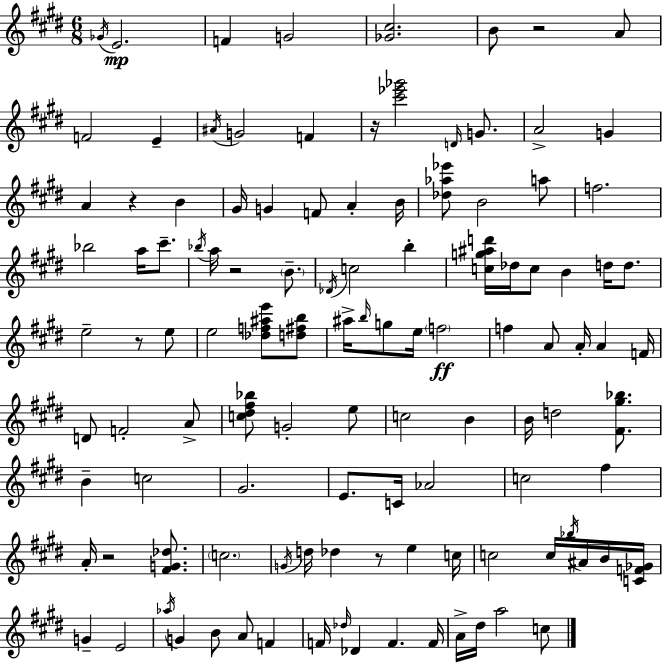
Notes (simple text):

{Gb4/s} E4/h. F4/q G4/h [Gb4,C#5]/h. B4/e R/h A4/e F4/h E4/q {A#4/s} G4/h F4/q R/s [C#6,Eb6,Gb6]/h {D4/s} G4/e. A4/h G4/q A4/q R/q B4/q G#4/s G4/q F4/e A4/q B4/s [Db5,Ab5,Eb6]/e B4/h A5/e F5/h. Bb5/h A5/s C#6/e. {Bb5/s} A5/s R/h B4/e. {Db4/s} C5/h B5/q [C5,G5,A#5,D6]/s Db5/s C5/e B4/q D5/s D5/e. E5/h R/e E5/e E5/h [Db5,F5,A#5,E6]/e [D5,F#5,B5]/e A#5/s {B5/s} G5/e E5/s F5/h F5/q A4/e A4/s A4/q F4/s D4/e F4/h A4/e [C5,D#5,F#5,Bb5]/e G4/h E5/e C5/h B4/q B4/s D5/h [F#4,G#5,Bb5]/e. B4/q C5/h G#4/h. E4/e. C4/s Ab4/h C5/h F#5/q A4/s R/h [F#4,G4,Db5]/e. C5/h. {G4/s} D5/s Db5/q R/e E5/q C5/s C5/h C5/s {Bb5/s} A#4/s B4/s [C4,F4,Gb4]/s G4/q E4/h {Ab5/s} G4/q B4/e A4/e F4/q F4/s {Db5/s} Db4/q F4/q. F4/s A4/s D#5/s A5/h C5/e